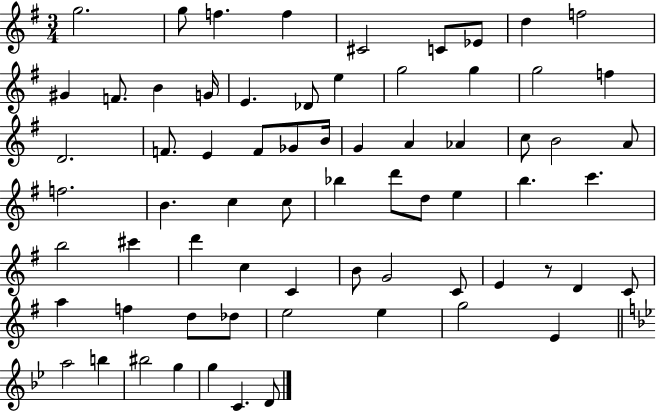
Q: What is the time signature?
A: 3/4